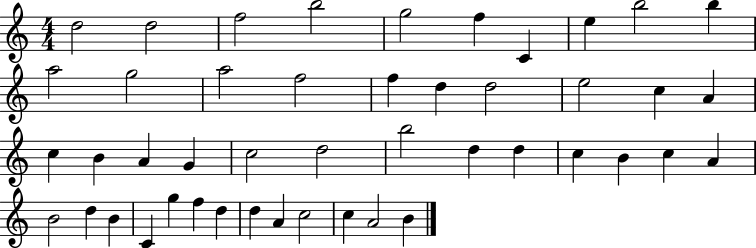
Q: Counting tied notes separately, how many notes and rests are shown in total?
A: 46